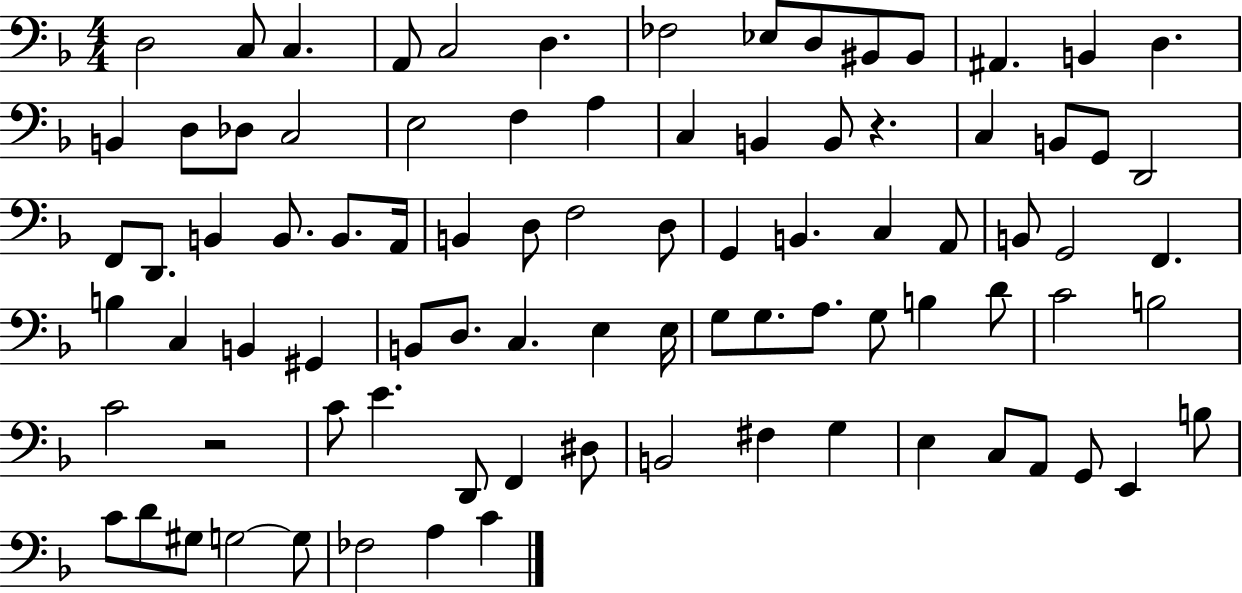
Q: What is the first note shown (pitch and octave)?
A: D3